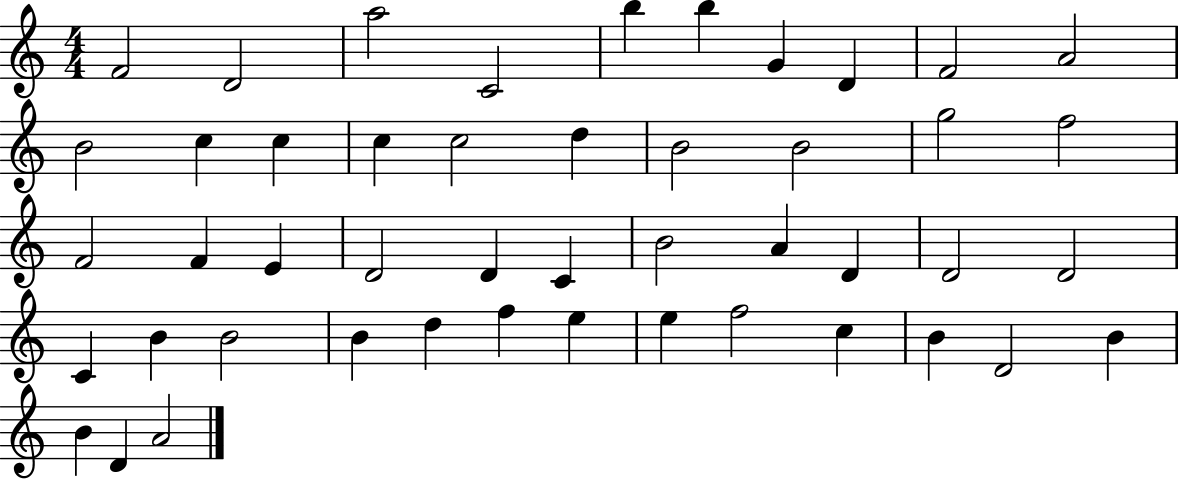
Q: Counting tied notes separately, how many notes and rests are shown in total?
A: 47